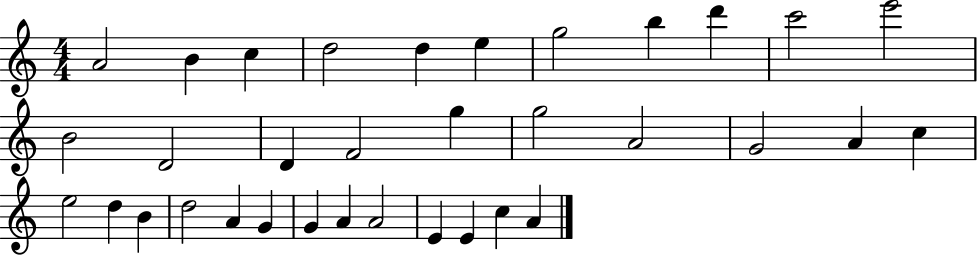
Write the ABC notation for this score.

X:1
T:
M:4/4
L:1/8
K:C
A4 B2 c2 | d4 d2 e2 | g4 b2 d'2 | c'4 e'4 |
B4 D4 | D2 F4 g2 | g4 A4 | G4 A2 c2 |
e4 d2 B2 | d4 A2 G2 | G2 A2 A4 | E2 E2 c2 A2 |]